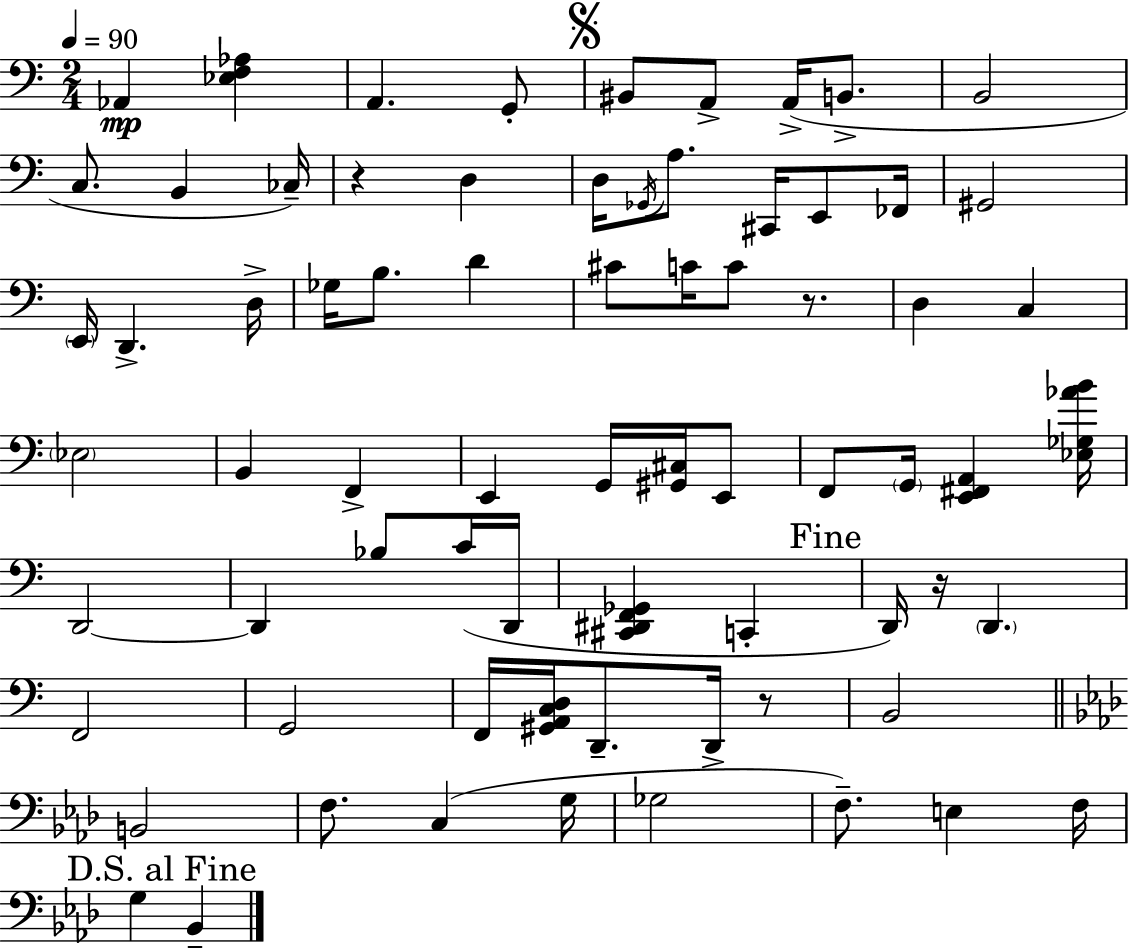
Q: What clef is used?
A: bass